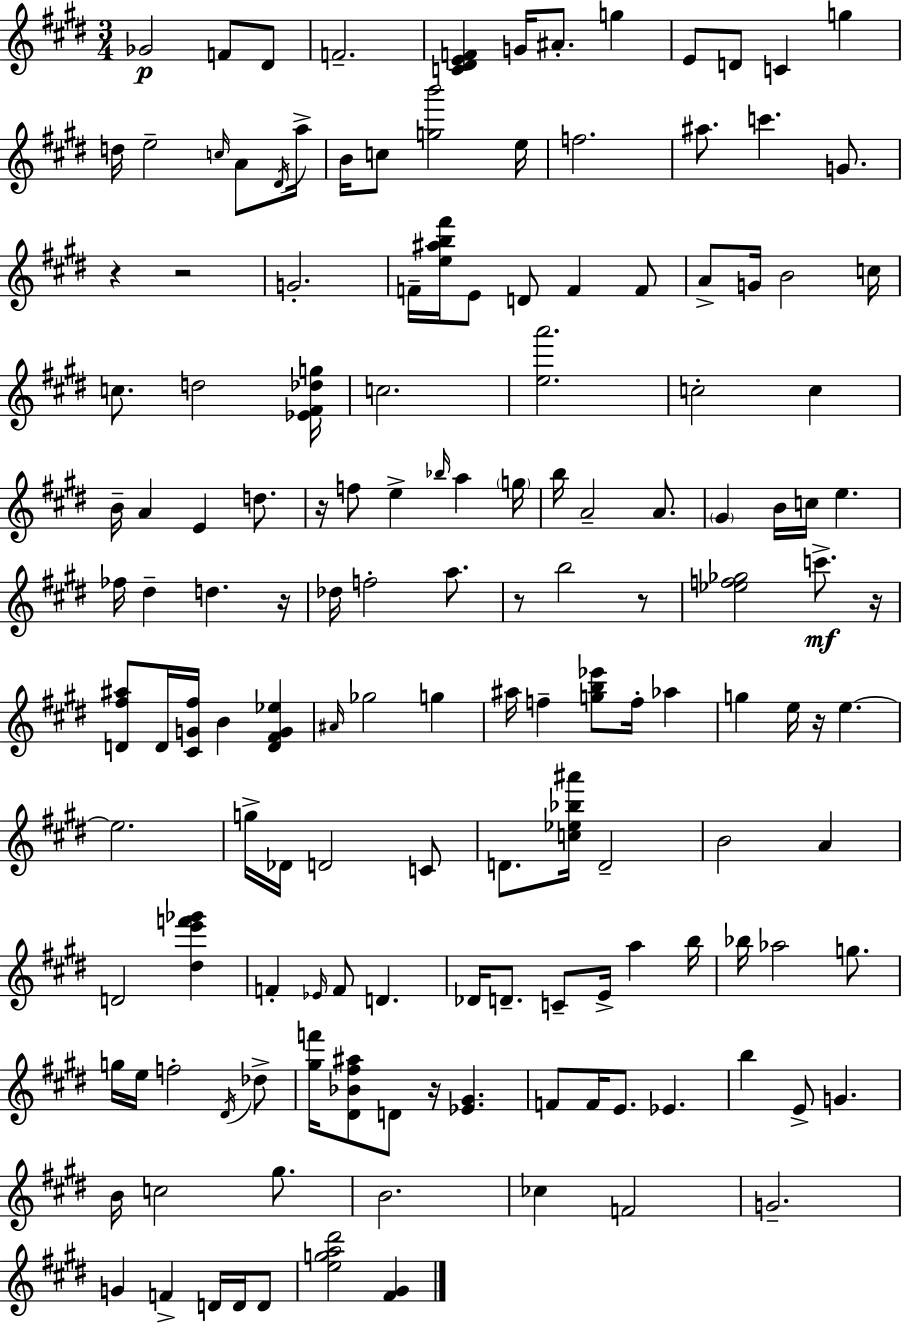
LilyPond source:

{
  \clef treble
  \numericTimeSignature
  \time 3/4
  \key e \major
  ges'2\p f'8 dis'8 | f'2.-- | <c' dis' e' f'>4 g'16 ais'8.-. g''4 | e'8 d'8 c'4 g''4 | \break d''16 e''2-- \grace { c''16 } a'8 \acciaccatura { dis'16 } a''16-> | b'16 c''8 <g'' b'''>2 e''16 | f''2. | ais''8. c'''4. g'8. | \break r4 r2 | g'2.-. | f'16-- <e'' ais'' b'' fis'''>16 e'8 d'8 f'4 f'8 | a'8-> g'16 b'2 c''16 | \break c''8. d''2 <ees' fis' des'' g''>16 | c''2. | <e'' a'''>2. | c''2-. c''4 | \break b'16-- a'4 e'4 d''8. | r16 f''8 e''4-> \grace { bes''16 } a''4 \parenthesize g''16 | b''16 a'2-- a'8. | \parenthesize gis'4 b'16 c''16 e''4. | \break fes''16 dis''4-- d''4. r16 | des''16 f''2-. a''8. | r8 b''2 r8 | <ees'' f'' ges''>2 c'''8.->\mf r16 | \break <d' fis'' ais''>8 d'16 <cis' g' fis''>16 b'4 <d' fis' g' ees''>4 | \grace { ais'16 } ges''2 g''4 | ais''16 f''4-- <g'' b'' ees'''>8 f''16-. aes''4 | g''4 e''16 r16 e''4.~ | \break e''2. | g''16-> des'16 d'2 c'8 | d'8. <c'' ees'' bes'' ais'''>16 d'2-- | b'2 a'4 | \break d'2 <dis'' e''' f''' ges'''>4 | f'4-. \grace { ees'16 } f'8 d'4. | des'16 d'8.-- c'8-- e'16-> a''4 b''16 | bes''16 aes''2 g''8. | \break g''16 e''16 f''2-. \acciaccatura { dis'16 } des''8-> | <gis'' f'''>16 <dis' bes' fis'' ais''>8 d'8 r16 <ees' gis'>4. | f'8 f'16 e'8. ees'4. | b''4 e'8-> g'4. | \break b'16 c''2 gis''8. | b'2. | ces''4 f'2 | g'2.-- | \break g'4 f'4-> d'16 d'16 d'8 | <e'' g'' a'' dis'''>2 <fis' gis'>4 | \bar "|."
}